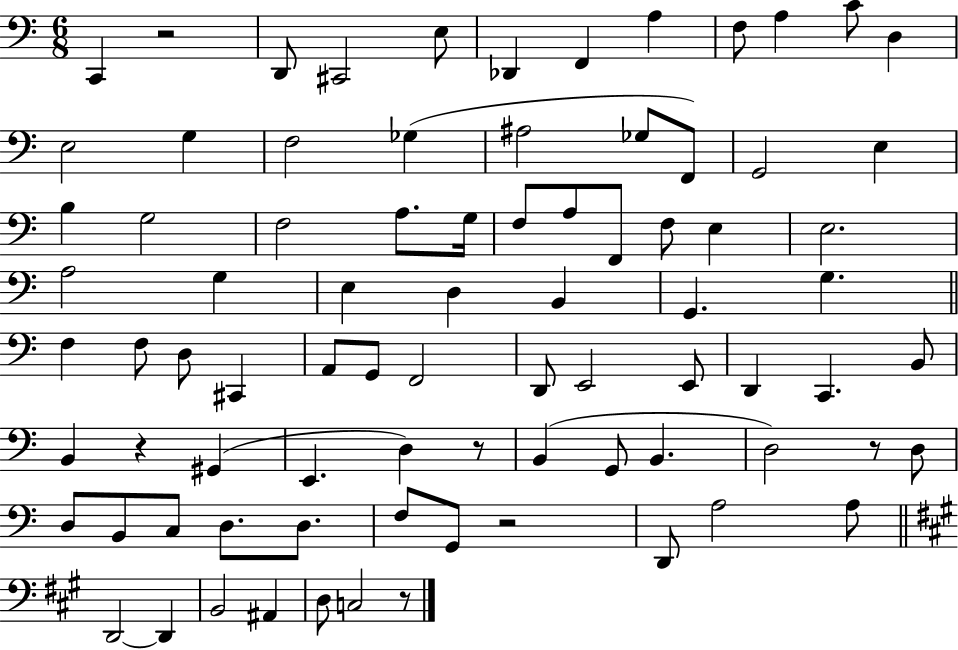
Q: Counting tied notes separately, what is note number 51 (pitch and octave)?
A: B2